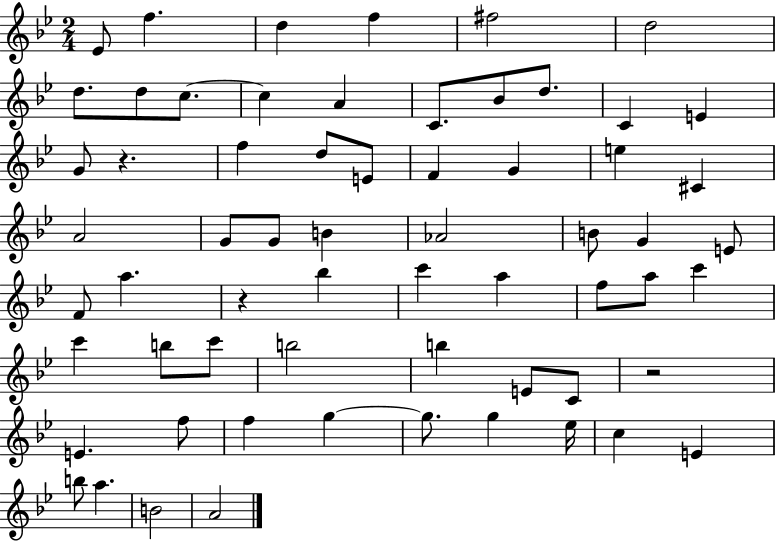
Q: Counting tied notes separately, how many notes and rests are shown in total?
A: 63